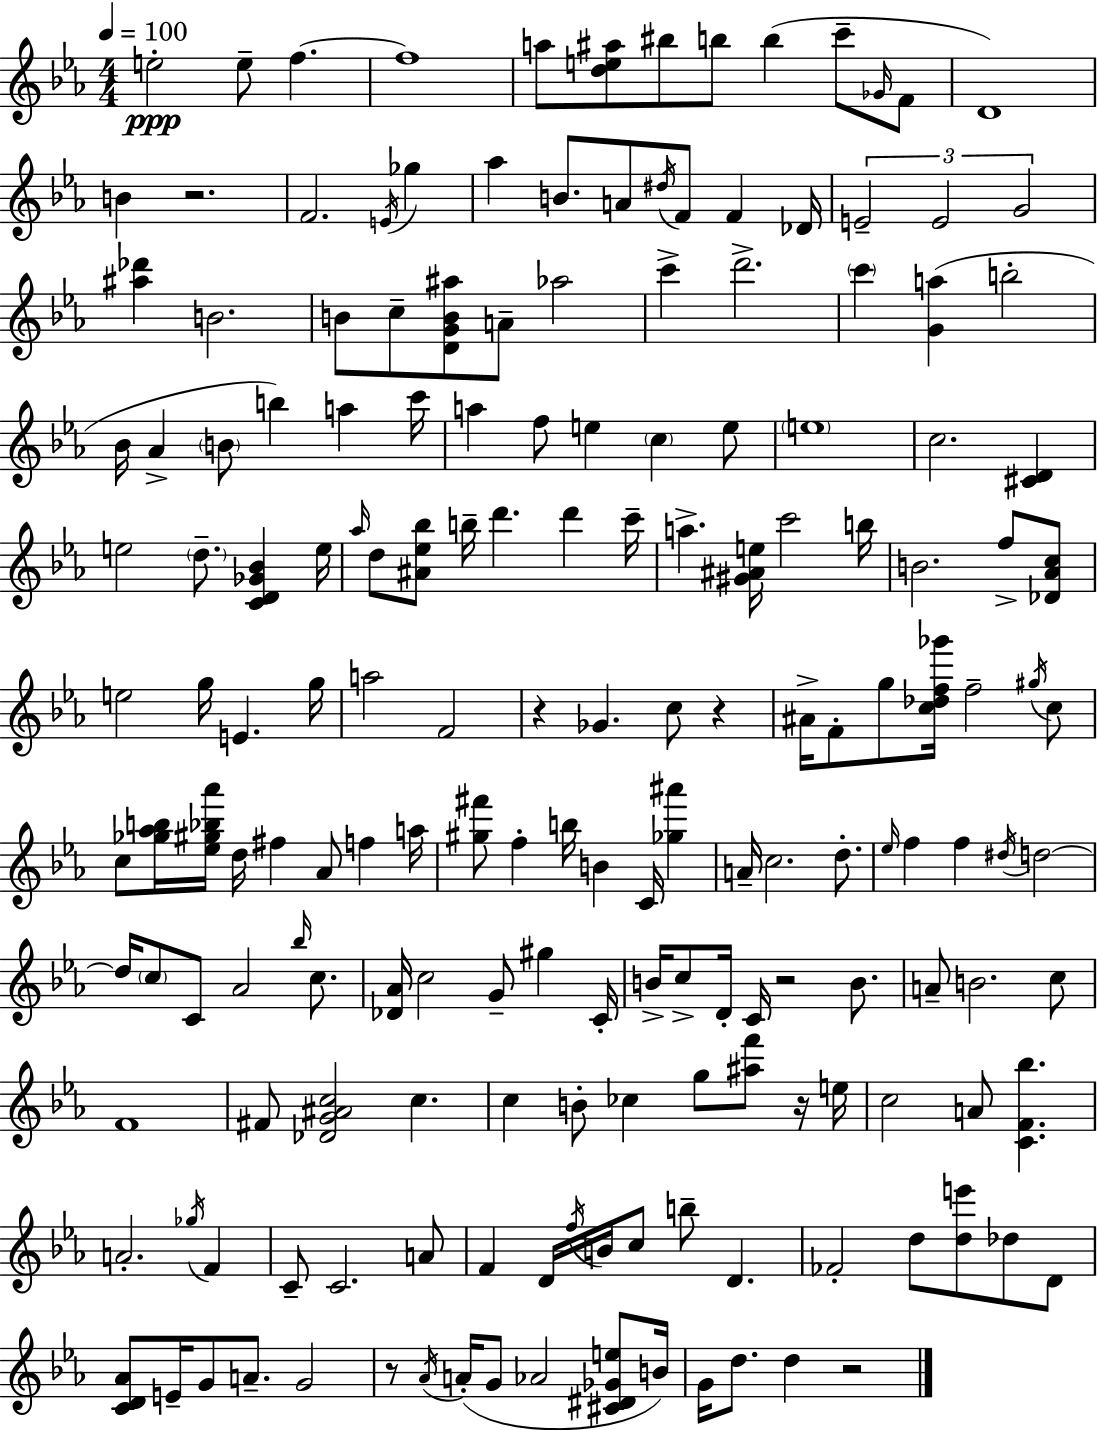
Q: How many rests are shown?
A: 7